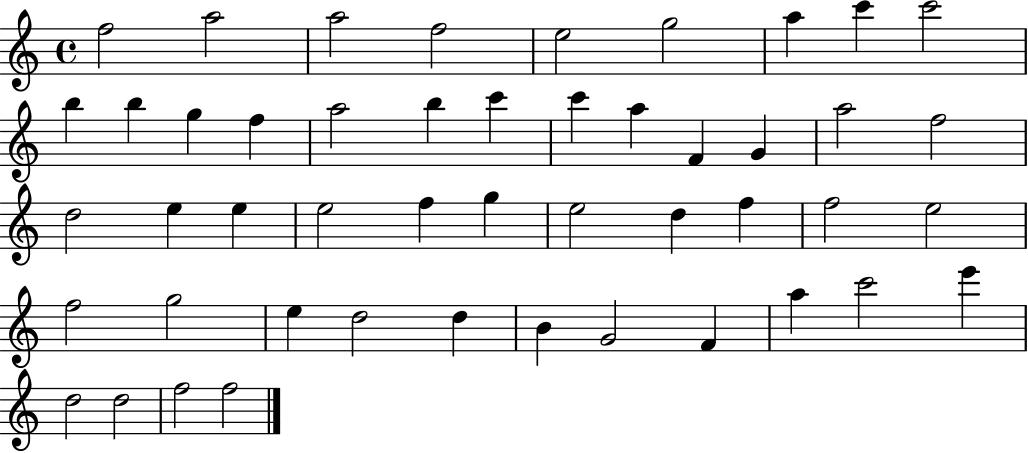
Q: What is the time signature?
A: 4/4